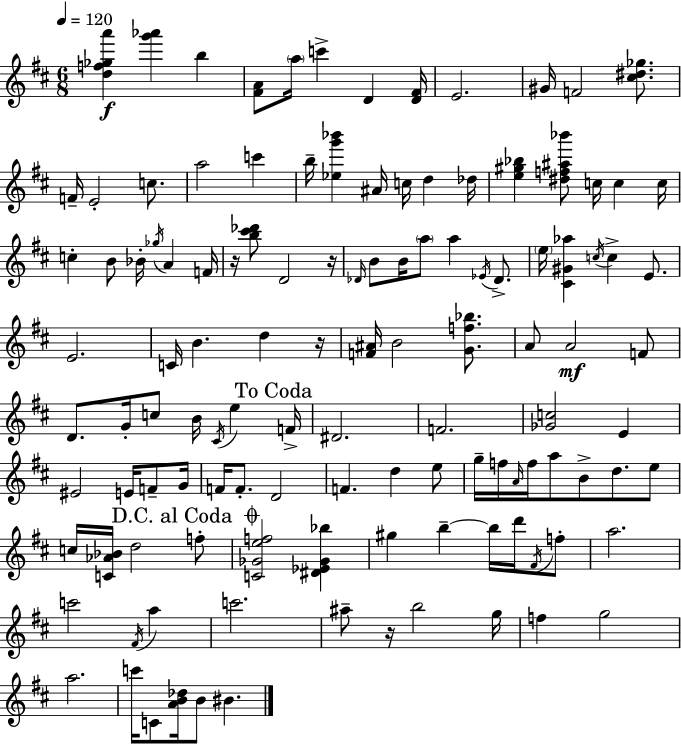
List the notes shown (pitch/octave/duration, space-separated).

[D5,F5,Gb5,A6]/q [G6,Ab6]/q B5/q [F#4,A4]/e A5/s C6/q D4/q [D4,F#4]/s E4/h. G#4/s F4/h [C#5,D#5,Gb5]/e. F4/s E4/h C5/e. A5/h C6/q B5/s [Eb5,G6,Bb6]/q A#4/s C5/s D5/q Db5/s [E5,G#5,Bb5]/q [D#5,F5,A#5,Bb6]/e C5/s C5/q C5/s C5/q B4/e Bb4/s {Gb5/s} A4/q F4/s R/s [B5,C#6,Db6]/e D4/h R/s {Db4/s} B4/e B4/s A5/e A5/q {Eb4/s} Db4/e. E5/s [C#4,G#4,Ab5]/q {C5/s} C5/q E4/e. E4/h. C4/s B4/q. D5/q R/s [F4,A#4]/s B4/h [G4,F5,Bb5]/e. A4/e A4/h F4/e D4/e. G4/s C5/e B4/s {C#4/s} E5/q F4/s D#4/h. F4/h. [Gb4,C5]/h E4/q E#4/h E4/s F4/e G4/s F4/s F4/e. D4/h F4/q. D5/q E5/e G5/s F5/s {A4/s} F5/s A5/e B4/e D5/e. E5/e C5/s [C4,Ab4,Bb4]/s D5/h F5/e [C4,Gb4,E5,F5]/h [D#4,Eb4,Gb4,Bb5]/q G#5/q B5/q B5/s D6/s {F#4/s} F5/e A5/h. C6/h {F#4/s} A5/q C6/h. A#5/e R/s B5/h G5/s F5/q G5/h A5/h. C6/s C4/e [A4,B4,Db5]/s B4/e B#4/q.